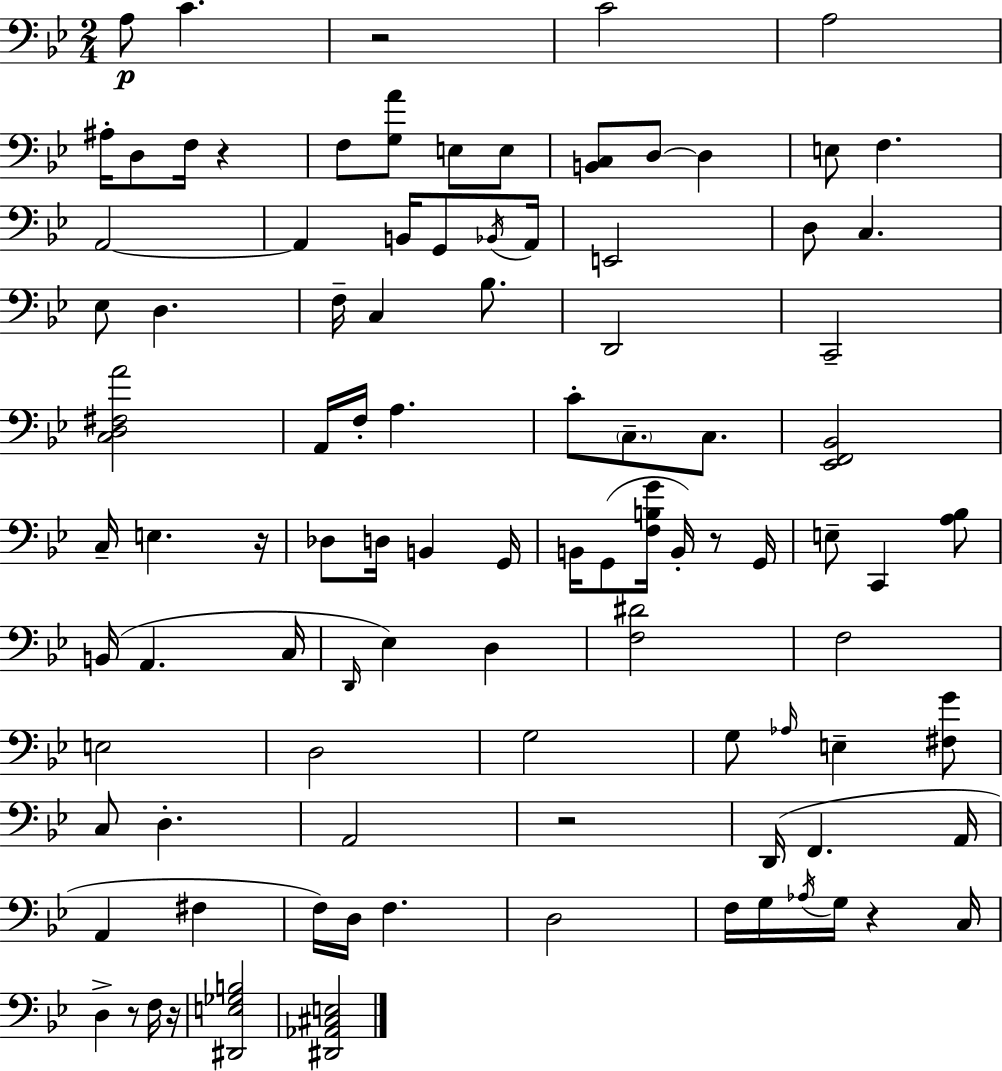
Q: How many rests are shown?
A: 8